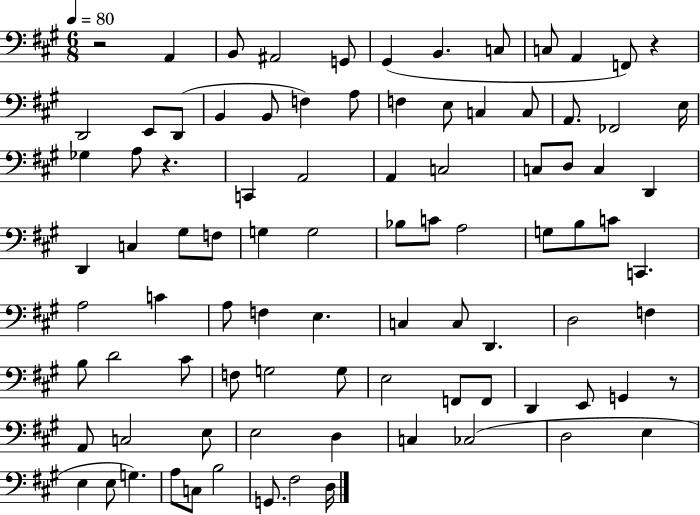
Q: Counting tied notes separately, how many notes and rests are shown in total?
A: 91